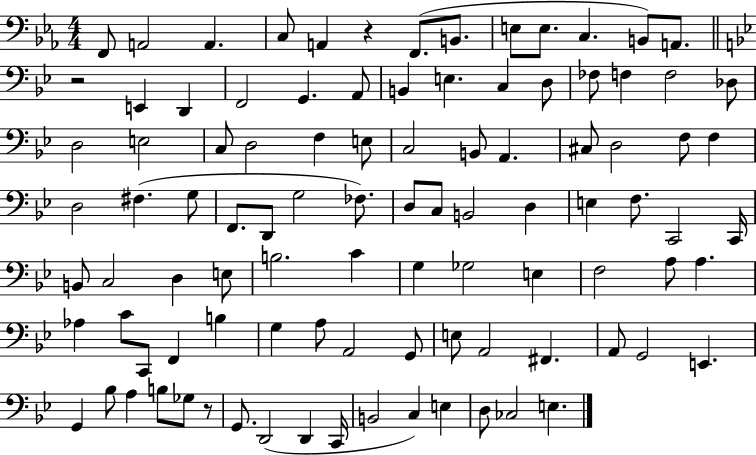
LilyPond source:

{
  \clef bass
  \numericTimeSignature
  \time 4/4
  \key ees \major
  f,8 a,2 a,4. | c8 a,4 r4 f,8.( b,8. | e8 e8. c4. b,8) a,8. | \bar "||" \break \key bes \major r2 e,4 d,4 | f,2 g,4. a,8 | b,4 e4. c4 d8 | fes8 f4 f2 des8 | \break d2 e2 | c8 d2 f4 e8 | c2 b,8 a,4. | cis8 d2 f8 f4 | \break d2 fis4.( g8 | f,8. d,8 g2 fes8.) | d8 c8 b,2 d4 | e4 f8. c,2 c,16 | \break b,8 c2 d4 e8 | b2. c'4 | g4 ges2 e4 | f2 a8 a4. | \break aes4 c'8 c,8 f,4 b4 | g4 a8 a,2 g,8 | e8 a,2 fis,4. | a,8 g,2 e,4. | \break g,4 bes8 a4 b8 ges8 r8 | g,8. d,2( d,4 c,16 | b,2 c4) e4 | d8 ces2 e4. | \break \bar "|."
}